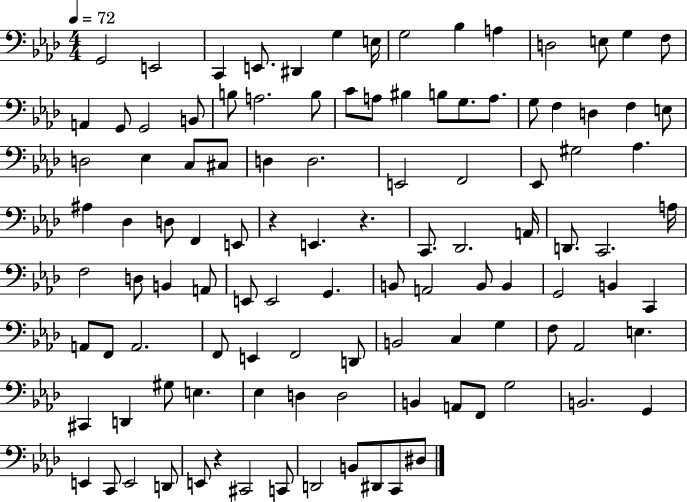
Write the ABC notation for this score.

X:1
T:
M:4/4
L:1/8
Q:1/4=72
K:Ab clef=bass
G,,4 =E,,4 | C,,2 =E,,3/2 ^D,,2 G,2 =E,/2 | G,4 B,2 =A,2 | =D,4 =E, G,2 F, |
=A,,2 G,, G,,4 =B,, | =B, =A,6 =B, | C =A, ^B,2 =B, G,3/2 =A,3/2 | G, F,2 =D,2 F,2 =E, |
=D,4 E,2 C, ^C, | =D,2 =D,6 | =E,,4 F,,4 | E,, ^G,4 A,3 |
^A,2 D,2 =D, F,,2 =E,, | z2 =E,,3 z3 | C,,3/2 D,,6 =A,,/2 | =D,,3/2 C,,6 =A,/2 |
F,4 =D, =B,,2 =A,, | =E,, =E,,4 G,,3 | =B,, =A,,4 =B,, =B,,2 | G,,4 =B,,2 C,,2 |
=A,, F,, =A,,6 | F,, =E,,2 F,,4 =D,, | =B,,4 C,2 G,2 | F, A,,4 =E,3 |
^C,,2 =D,,2 ^G, =E,3 | E,2 =D,2 =D,4 | =B,,2 =A,, F,, G,4 | =B,,6 G,,2 |
=E,,2 C,, =E,,4 =D,, | =E,, z2 ^C,,4 =C,, | =D,,4 =B,, ^D,, C,, ^D, |]